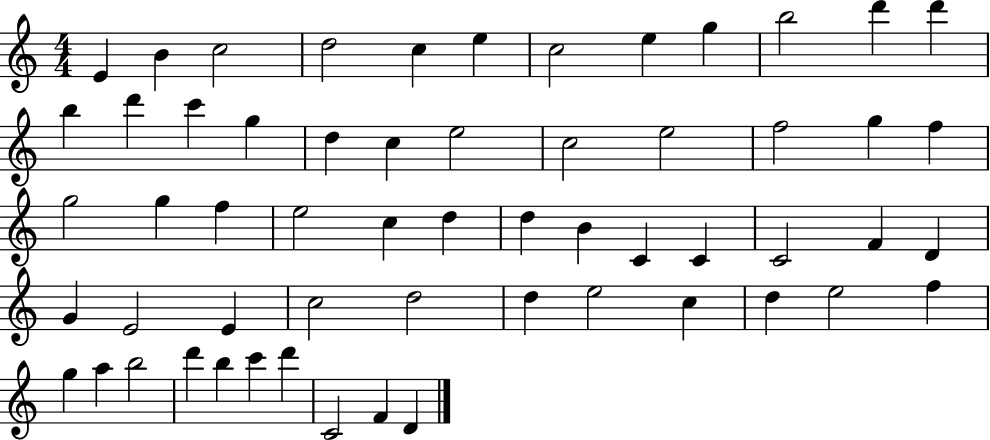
E4/q B4/q C5/h D5/h C5/q E5/q C5/h E5/q G5/q B5/h D6/q D6/q B5/q D6/q C6/q G5/q D5/q C5/q E5/h C5/h E5/h F5/h G5/q F5/q G5/h G5/q F5/q E5/h C5/q D5/q D5/q B4/q C4/q C4/q C4/h F4/q D4/q G4/q E4/h E4/q C5/h D5/h D5/q E5/h C5/q D5/q E5/h F5/q G5/q A5/q B5/h D6/q B5/q C6/q D6/q C4/h F4/q D4/q